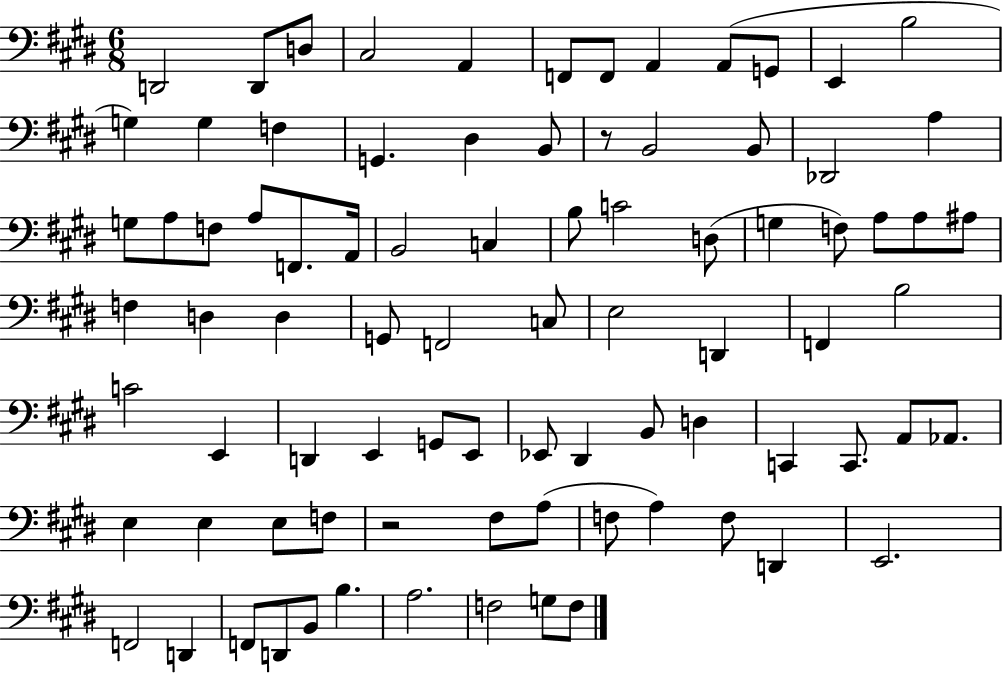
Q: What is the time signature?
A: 6/8